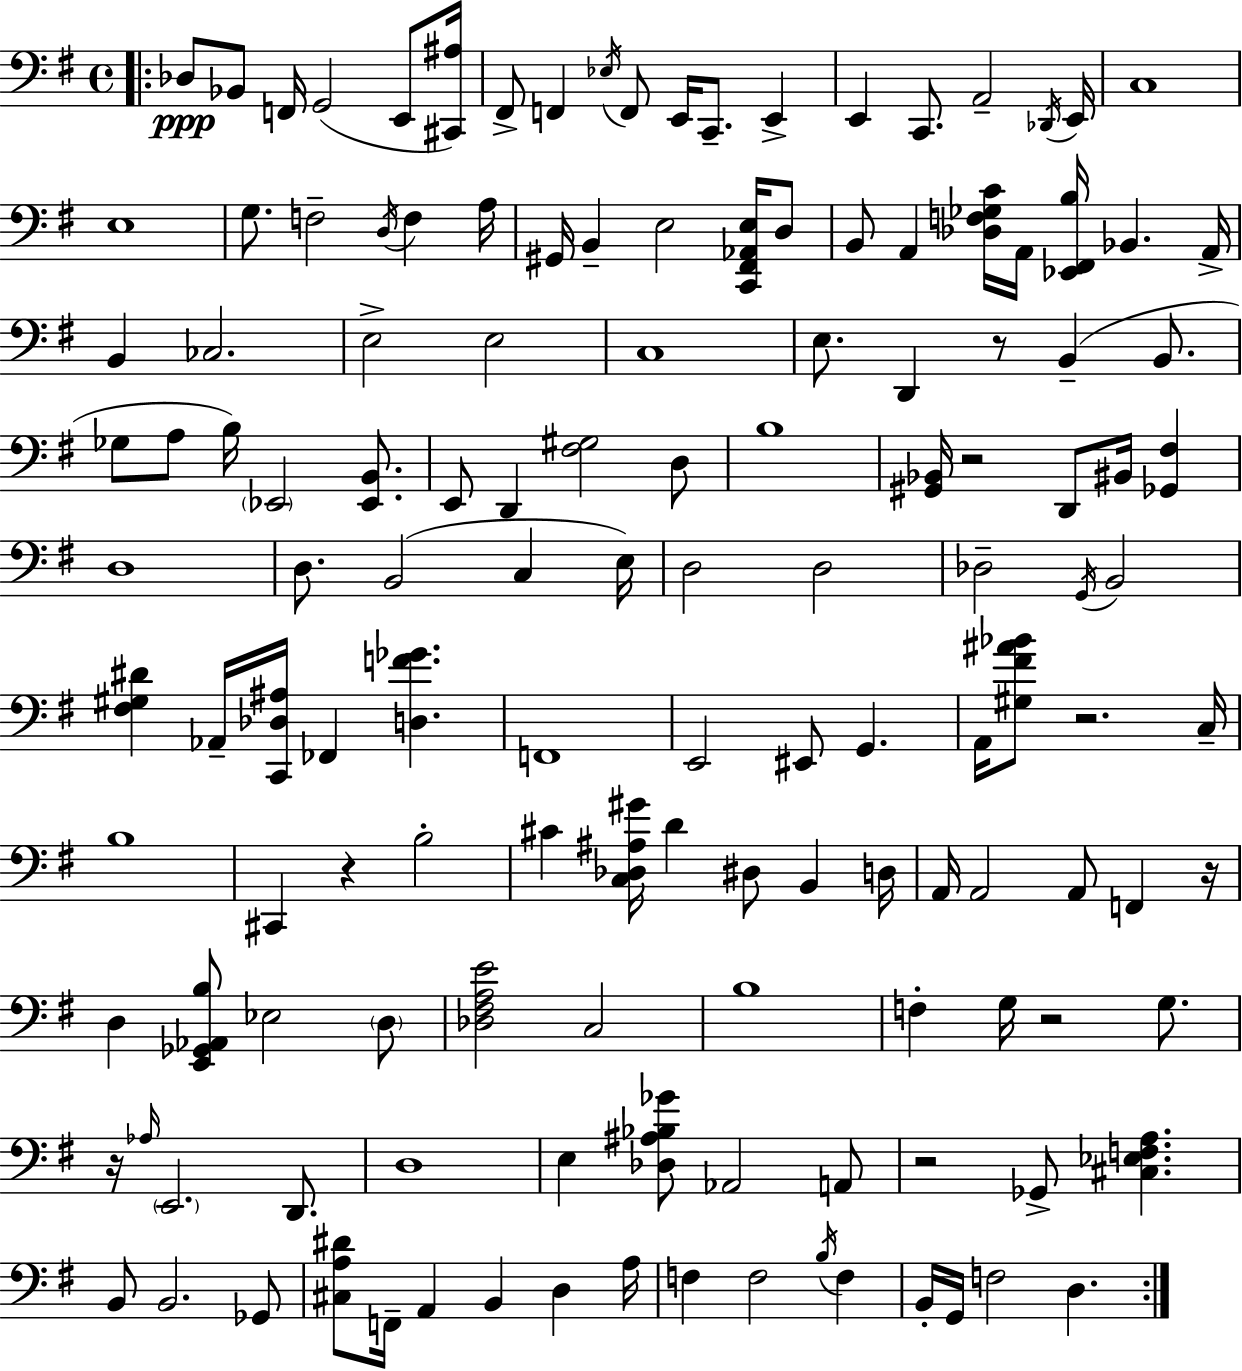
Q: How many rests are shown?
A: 8